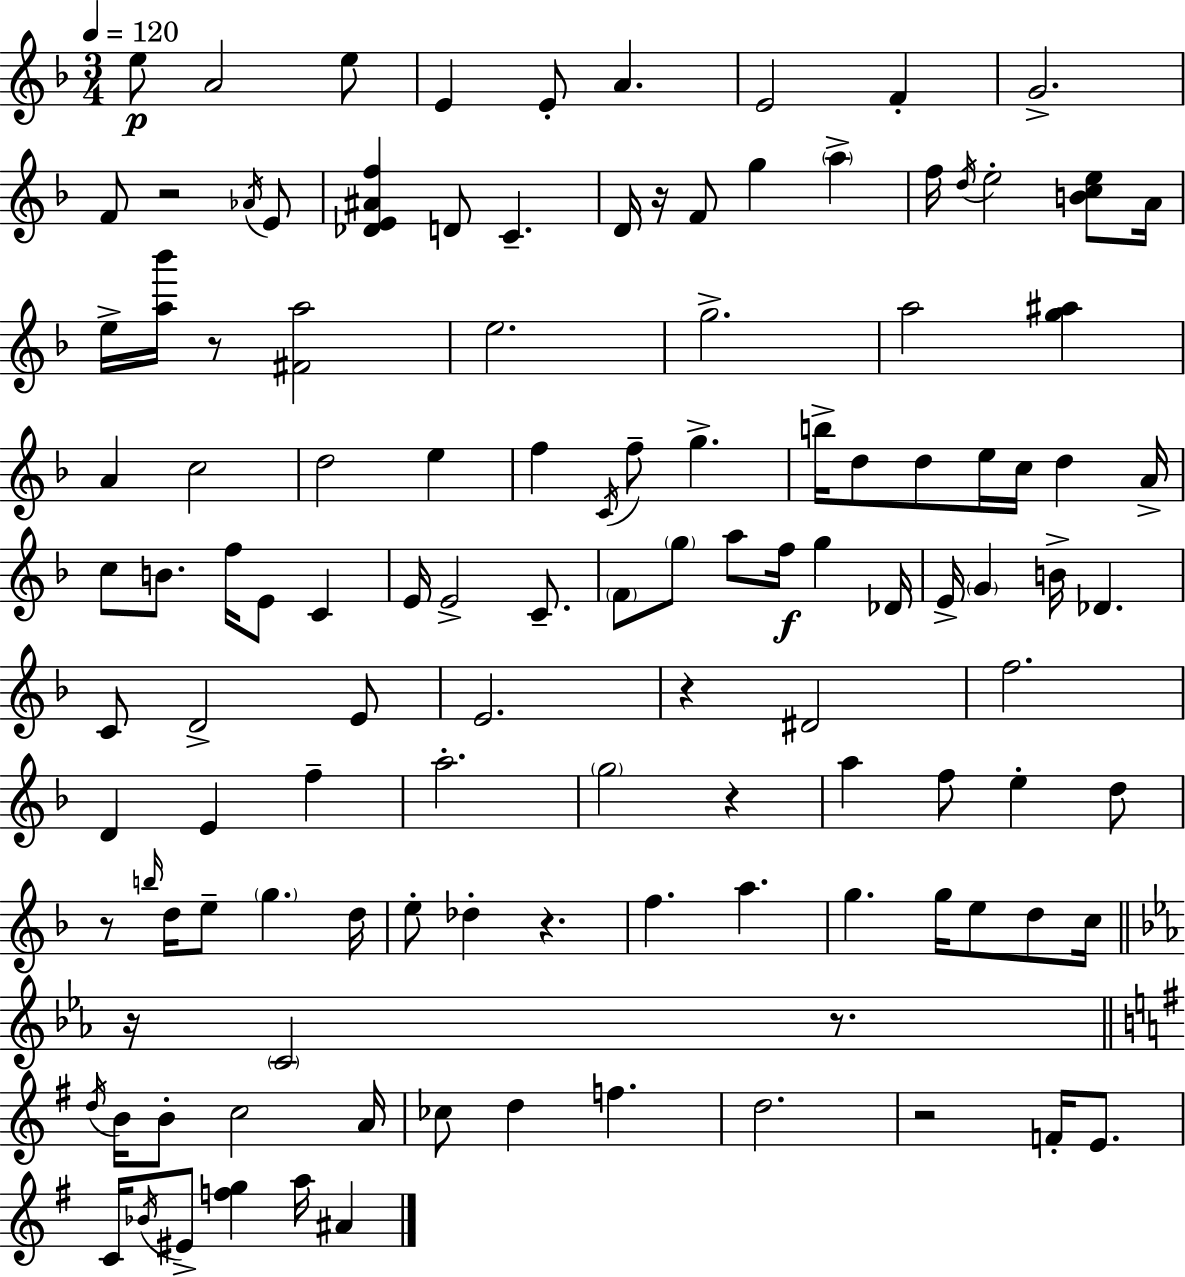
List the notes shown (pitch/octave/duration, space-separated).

E5/e A4/h E5/e E4/q E4/e A4/q. E4/h F4/q G4/h. F4/e R/h {Ab4/s} E4/e [Db4,E4,A#4,F5]/q D4/e C4/q. D4/s R/s F4/e G5/q A5/q F5/s {D5/s} E5/h [B4,C5,E5]/e A4/s E5/s [A5,Bb6]/s R/e [F#4,A5]/h E5/h. G5/h. A5/h [G5,A#5]/q A4/q C5/h D5/h E5/q F5/q {C4/s} F5/e G5/q. B5/s D5/e D5/e E5/s C5/s D5/q A4/s C5/e B4/e. F5/s E4/e C4/q E4/s E4/h C4/e. F4/e G5/e A5/e F5/s G5/q Db4/s E4/s G4/q B4/s Db4/q. C4/e D4/h E4/e E4/h. R/q D#4/h F5/h. D4/q E4/q F5/q A5/h. G5/h R/q A5/q F5/e E5/q D5/e R/e {B5/s} D5/s E5/e G5/q. D5/s E5/e Db5/q R/q. F5/q. A5/q. G5/q. G5/s E5/e D5/e C5/s R/s C4/h R/e. {D5/s} B4/s B4/e C5/h A4/s Cb5/e D5/q F5/q. D5/h. R/h F4/s E4/e. C4/s {Bb4/s} E#4/e [F5,G5]/q A5/s A#4/q